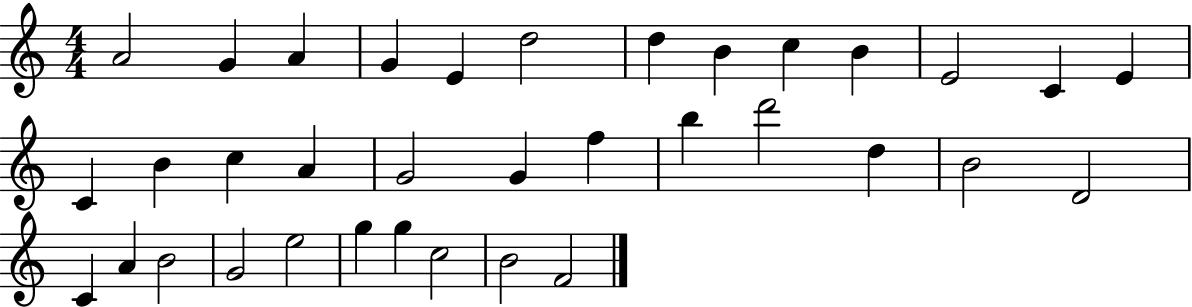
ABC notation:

X:1
T:
M:4/4
L:1/8
K:C
A4 G2 A2 | G2 E2 d4 | d2 B2 c2 B2 | E4 C2 E2 |
C2 B2 c2 A2 | G4 G2 f2 | b2 d'4 d2 | B4 D4 |
C2 A2 B4 | G4 e4 | g2 g2 c4 | B4 F4 |]